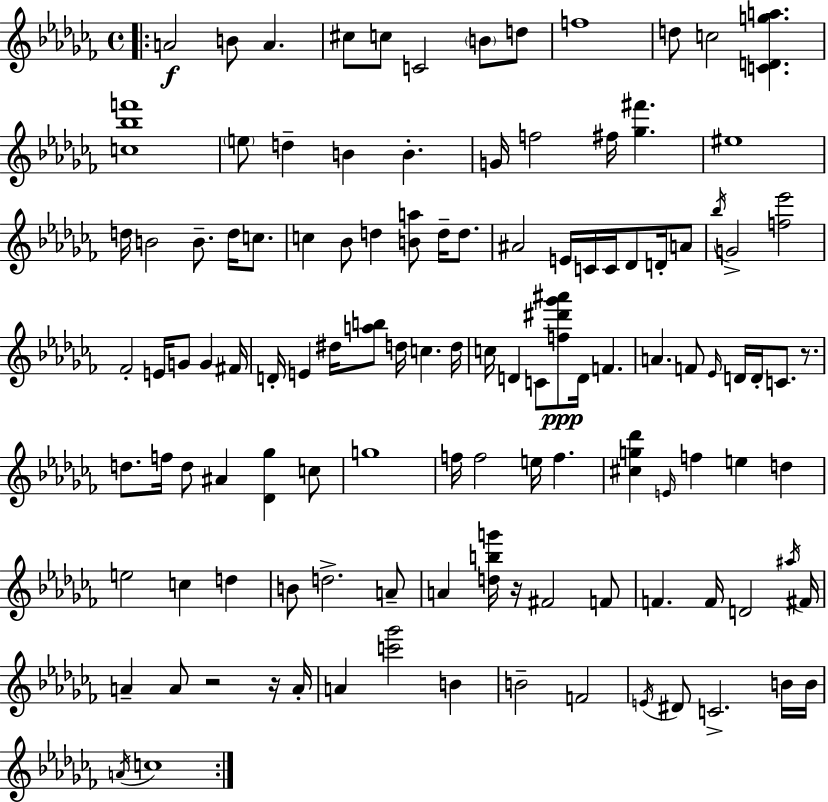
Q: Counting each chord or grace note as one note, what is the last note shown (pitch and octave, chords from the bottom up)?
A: C5